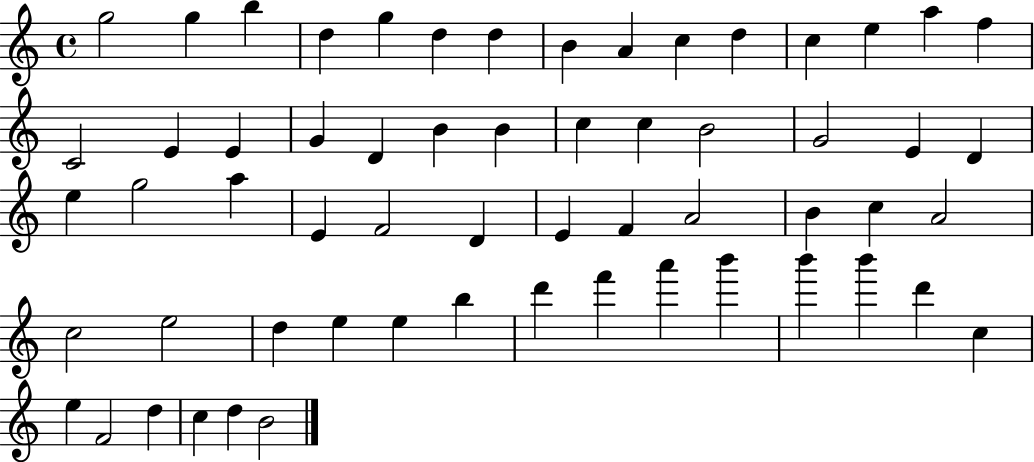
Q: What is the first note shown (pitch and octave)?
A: G5